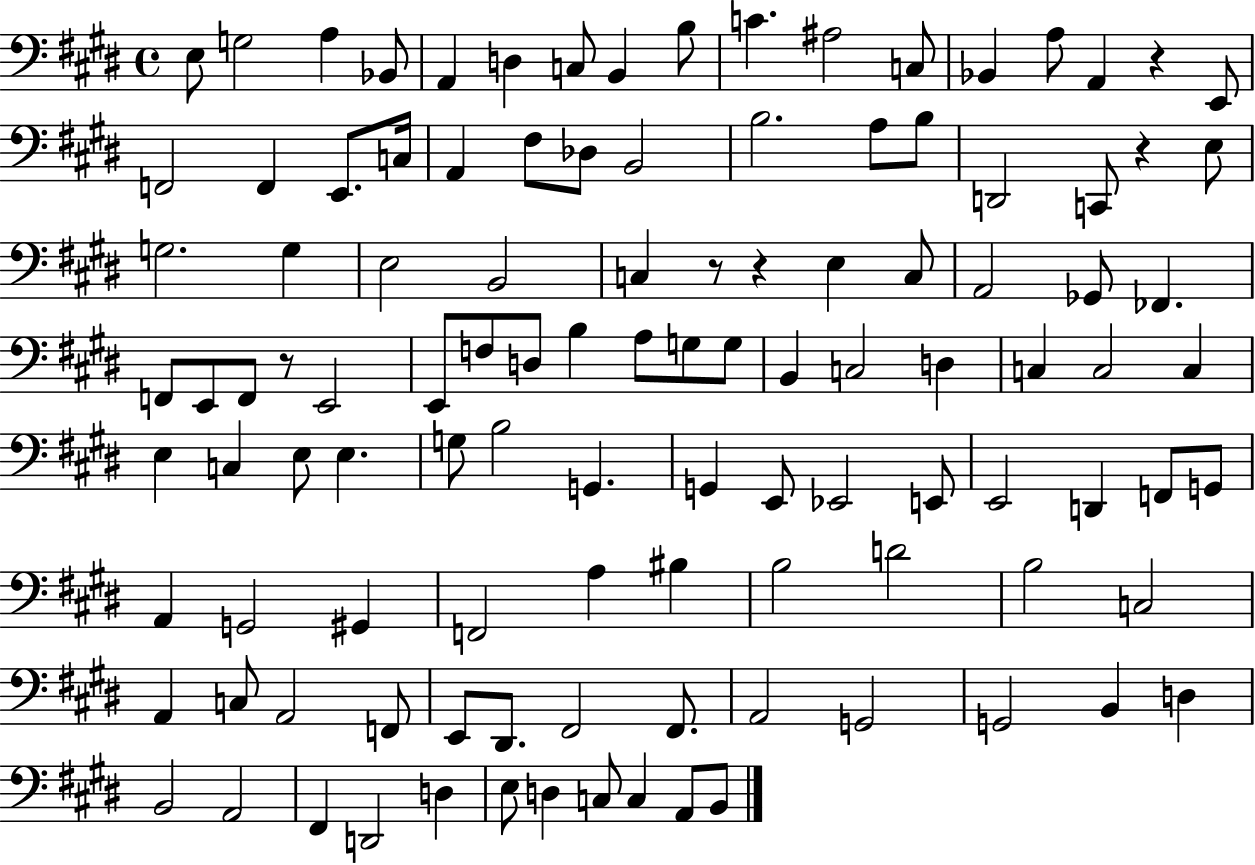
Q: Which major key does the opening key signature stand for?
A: E major